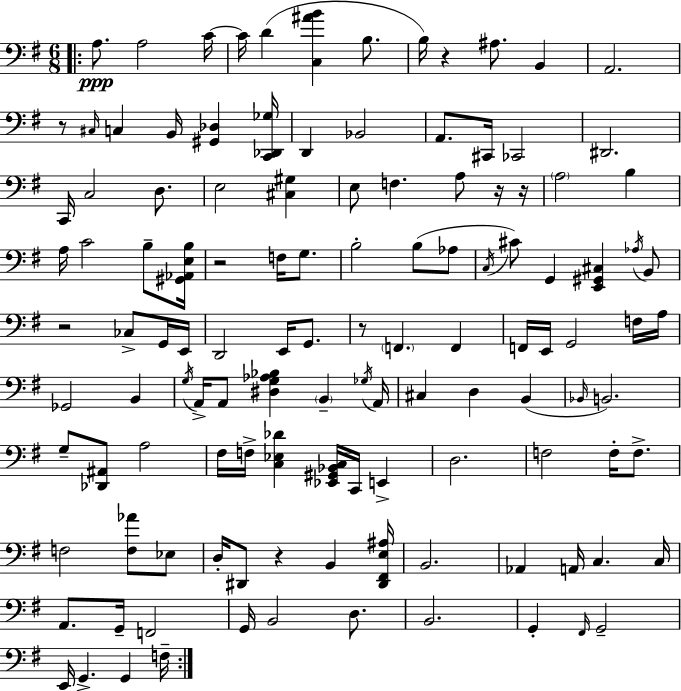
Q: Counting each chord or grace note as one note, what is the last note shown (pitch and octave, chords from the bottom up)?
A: F3